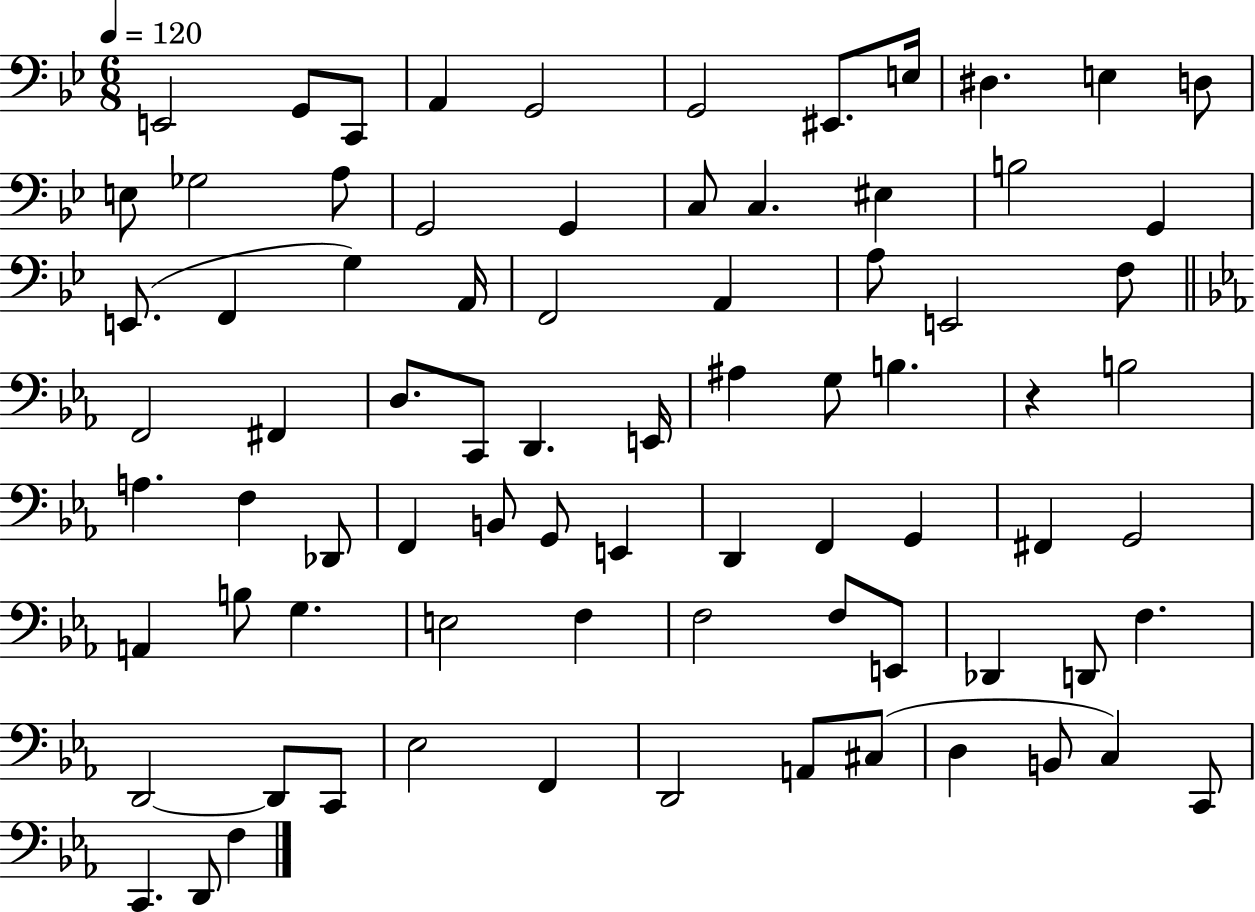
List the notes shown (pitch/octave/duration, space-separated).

E2/h G2/e C2/e A2/q G2/h G2/h E#2/e. E3/s D#3/q. E3/q D3/e E3/e Gb3/h A3/e G2/h G2/q C3/e C3/q. E#3/q B3/h G2/q E2/e. F2/q G3/q A2/s F2/h A2/q A3/e E2/h F3/e F2/h F#2/q D3/e. C2/e D2/q. E2/s A#3/q G3/e B3/q. R/q B3/h A3/q. F3/q Db2/e F2/q B2/e G2/e E2/q D2/q F2/q G2/q F#2/q G2/h A2/q B3/e G3/q. E3/h F3/q F3/h F3/e E2/e Db2/q D2/e F3/q. D2/h D2/e C2/e Eb3/h F2/q D2/h A2/e C#3/e D3/q B2/e C3/q C2/e C2/q. D2/e F3/q